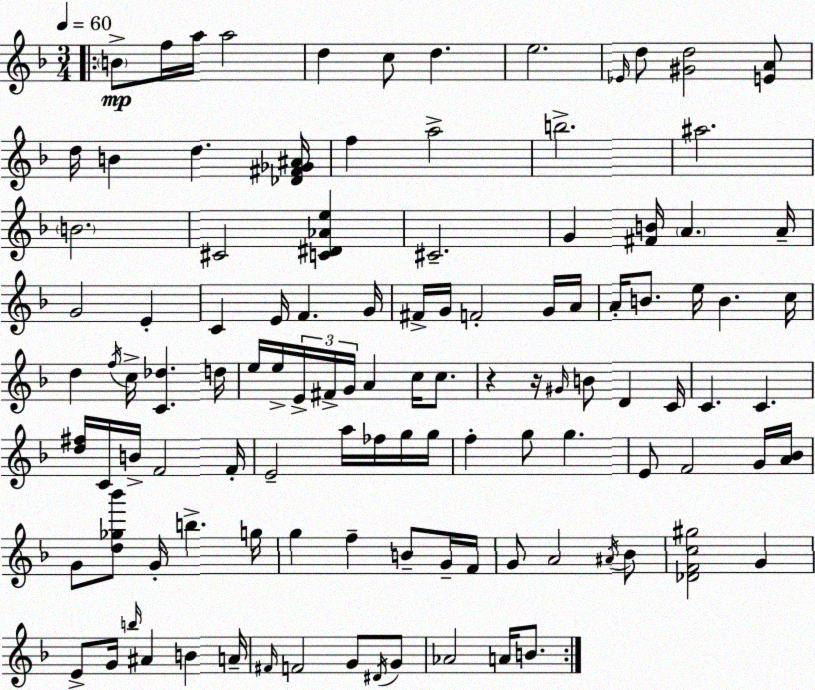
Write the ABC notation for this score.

X:1
T:
M:3/4
L:1/8
Q:1/4=60
K:F
|: !mp!!accent!=B f/2 a/2 a4 | d2 c d3 | e6 | {_E/2} d [^Gd]4 [=EA] |
d/2 =B2 d3 [_D^F_G^A]/2 | f2 !accent!a4 | !accent!=b6 | ^a6 |
=B6 | ^C4 [=C^D_Ae]2 | !tenuto!^C6 | G2 [^F=B]/2 A3 !tenuto!A/2 |
G4 .E2 | C2 E/2 F3 G/2 | !accent!^F/2 G/2 .=F4 G/2 A/2 | .A/2 =B3/2 e/2 =B3 c/2 |
d2 {/f/2} !accent!c/2 [C_d]3 =d/2 | e/2 !accent!e/2 (3!accent!E/2 !accent!^F/2 G/2 A2 c/2 c3/2 | z2 z/2 {^G/2} =B D2 C/2 | C3 C3 |
[d^f]/2 C/2 !accent!=B/2 =F4 .=F/2 | !tenuto!E4 a/2 _f/2 g/2 g/2 | .f2 g g3 | E F4 G/2 [AB]/2 |
G [d_gb'] .=G/2 !accent!=b3 =g/2 | g2 !tenuto!f2 !tenuto!=B !tenuto!G/2 F/2 | G A4 {/^A/2} B | [_DFc^g]4 =G2 |
!accent!E G/2 {=b/2} ^A2 =B2 !tenuto!=A/2 | {^F/2} =F4 G {/^D/2} G | _A4 =A/2 =B3/2 :|